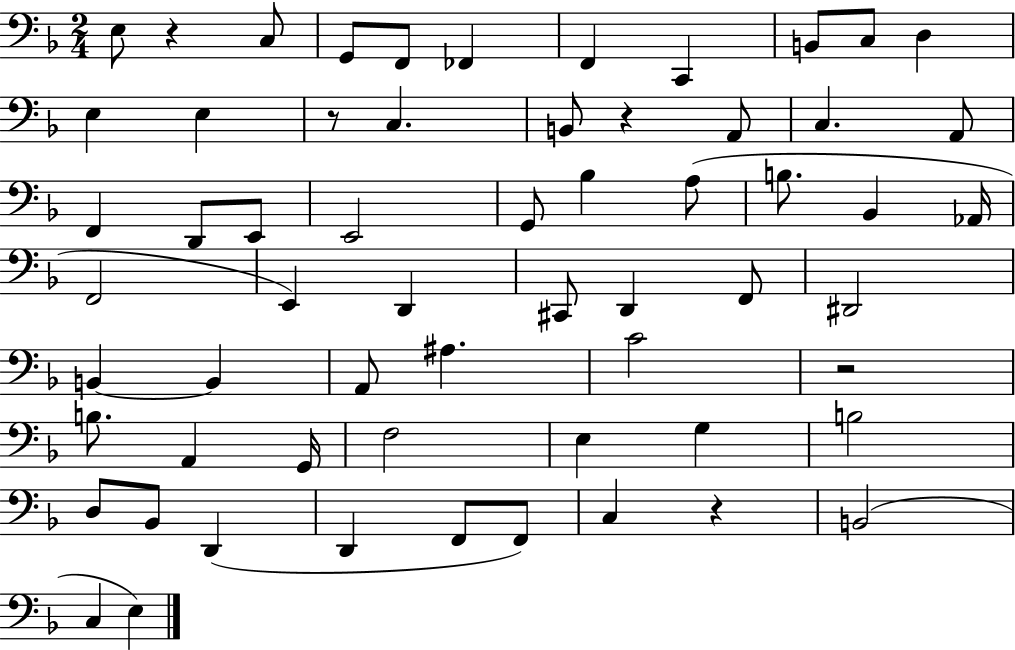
{
  \clef bass
  \numericTimeSignature
  \time 2/4
  \key f \major
  e8 r4 c8 | g,8 f,8 fes,4 | f,4 c,4 | b,8 c8 d4 | \break e4 e4 | r8 c4. | b,8 r4 a,8 | c4. a,8 | \break f,4 d,8 e,8 | e,2 | g,8 bes4 a8( | b8. bes,4 aes,16 | \break f,2 | e,4) d,4 | cis,8 d,4 f,8 | dis,2 | \break b,4~ b,4 | a,8 ais4. | c'2 | r2 | \break b8. a,4 g,16 | f2 | e4 g4 | b2 | \break d8 bes,8 d,4( | d,4 f,8 f,8) | c4 r4 | b,2( | \break c4 e4) | \bar "|."
}